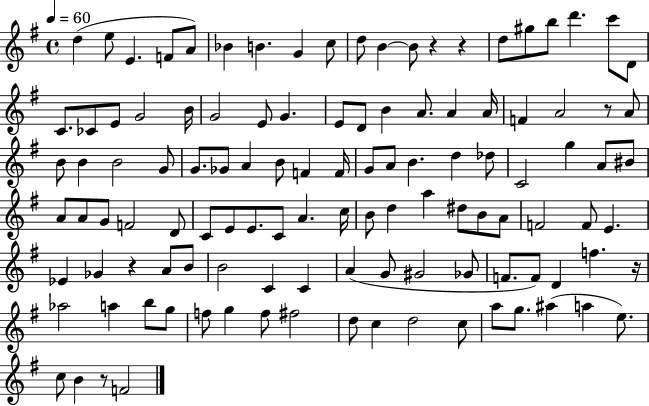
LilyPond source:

{
  \clef treble
  \time 4/4
  \defaultTimeSignature
  \key g \major
  \tempo 4 = 60
  d''4( e''8 e'4. f'8 a'8) | bes'4 b'4. g'4 c''8 | d''8 b'4~ b'8 r4 r4 | d''8 gis''8 b''8 d'''4. c'''8 d'8 | \break c'8. ces'8 e'8 g'2 b'16 | g'2 e'8 g'4. | e'8 d'8 b'4 a'8. a'4 a'16 | f'4 a'2 r8 a'8 | \break b'8 b'4 b'2 g'8 | g'8. ges'8 a'4 b'8 f'4 f'16 | g'8 a'8 b'4. d''4 des''8 | c'2 g''4 a'8 bis'8 | \break a'8 a'8 g'8 f'2 d'8 | c'8 e'8 e'8. c'8 a'4. c''16 | b'8 d''4 a''4 dis''8 b'8 a'8 | f'2 f'8 e'4. | \break ees'4 ges'4 r4 a'8 b'8 | b'2 c'4 c'4 | a'4( g'8 gis'2 ges'8 | f'8. f'8) d'4 f''4. r16 | \break aes''2 a''4 b''8 g''8 | f''8 g''4 f''8 fis''2 | d''8 c''4 d''2 c''8 | a''8 g''8. ais''4( a''4 e''8.) | \break c''8 b'4 r8 f'2 | \bar "|."
}